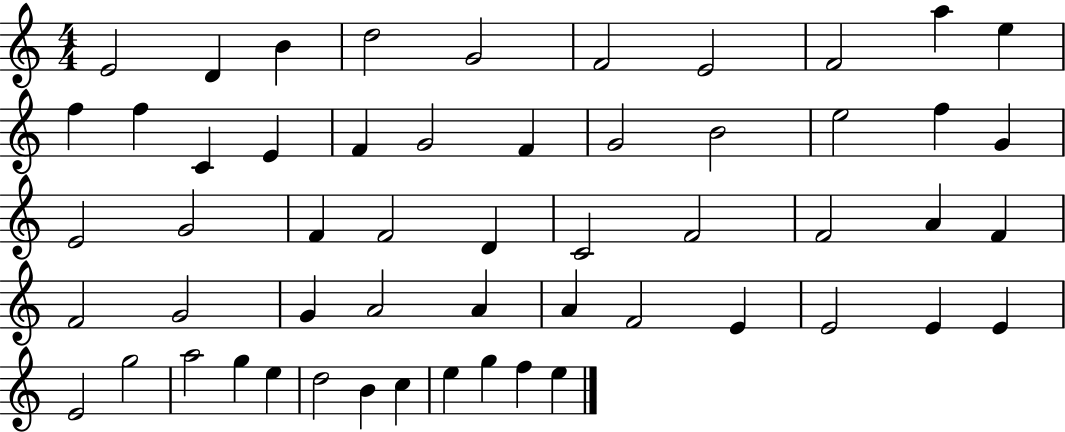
E4/h D4/q B4/q D5/h G4/h F4/h E4/h F4/h A5/q E5/q F5/q F5/q C4/q E4/q F4/q G4/h F4/q G4/h B4/h E5/h F5/q G4/q E4/h G4/h F4/q F4/h D4/q C4/h F4/h F4/h A4/q F4/q F4/h G4/h G4/q A4/h A4/q A4/q F4/h E4/q E4/h E4/q E4/q E4/h G5/h A5/h G5/q E5/q D5/h B4/q C5/q E5/q G5/q F5/q E5/q